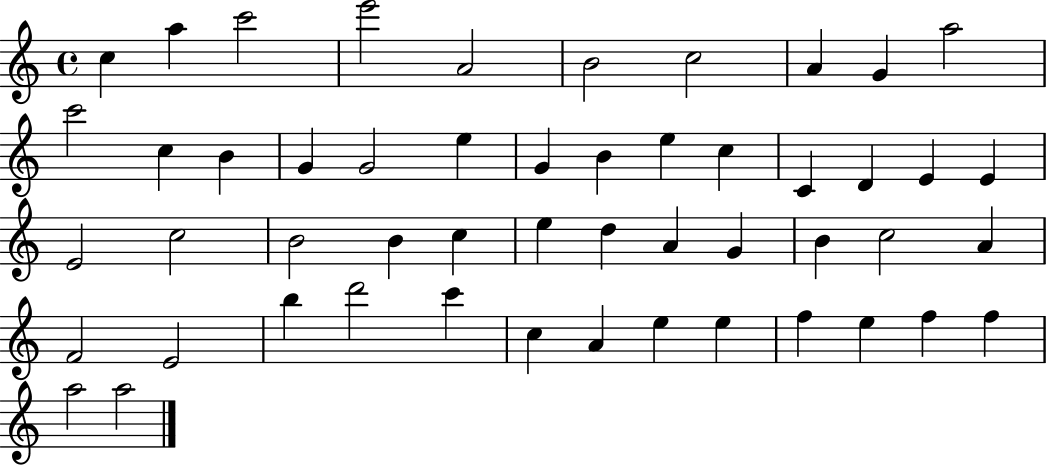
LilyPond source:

{
  \clef treble
  \time 4/4
  \defaultTimeSignature
  \key c \major
  c''4 a''4 c'''2 | e'''2 a'2 | b'2 c''2 | a'4 g'4 a''2 | \break c'''2 c''4 b'4 | g'4 g'2 e''4 | g'4 b'4 e''4 c''4 | c'4 d'4 e'4 e'4 | \break e'2 c''2 | b'2 b'4 c''4 | e''4 d''4 a'4 g'4 | b'4 c''2 a'4 | \break f'2 e'2 | b''4 d'''2 c'''4 | c''4 a'4 e''4 e''4 | f''4 e''4 f''4 f''4 | \break a''2 a''2 | \bar "|."
}